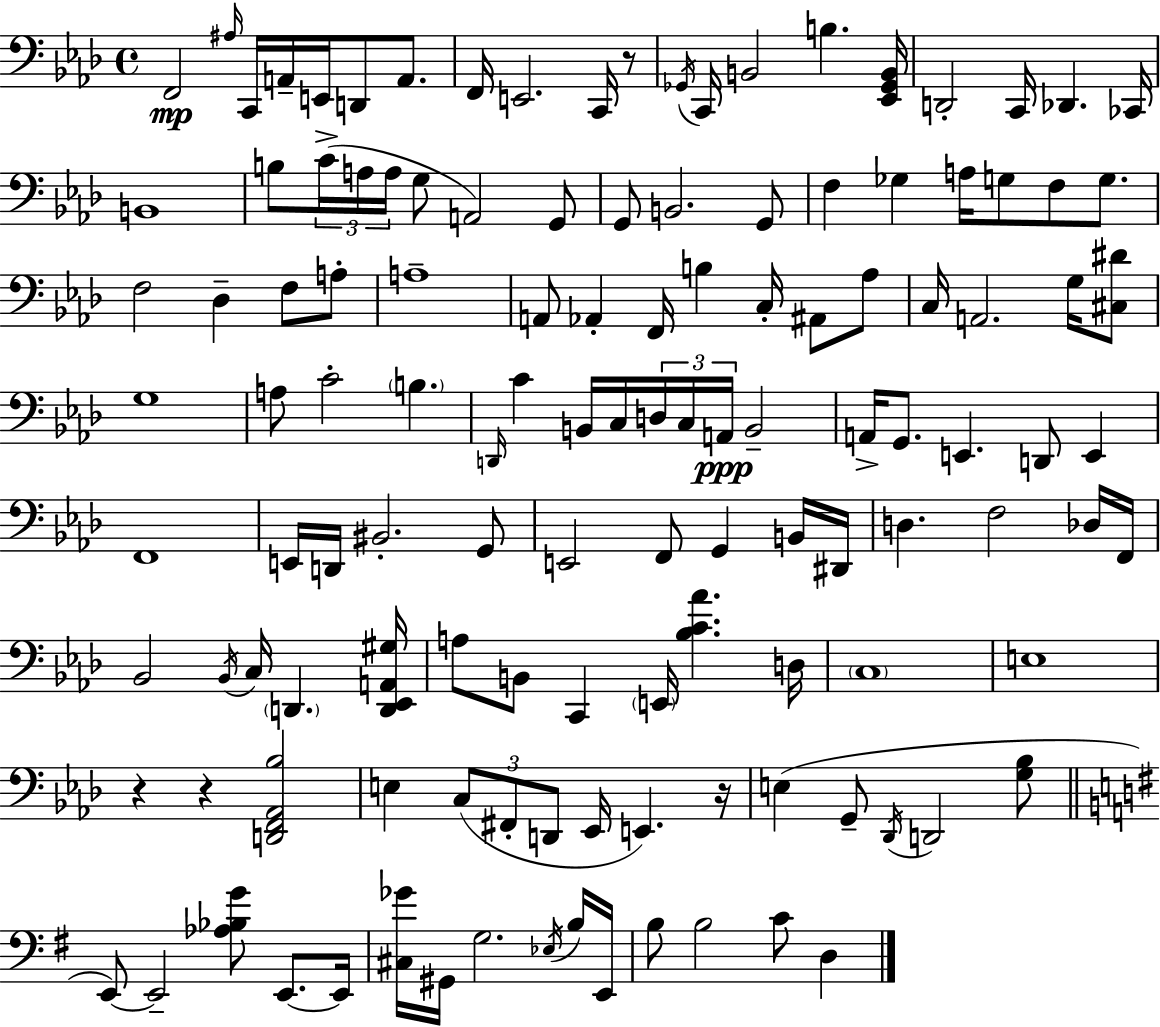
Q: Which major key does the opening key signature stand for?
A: Ab major